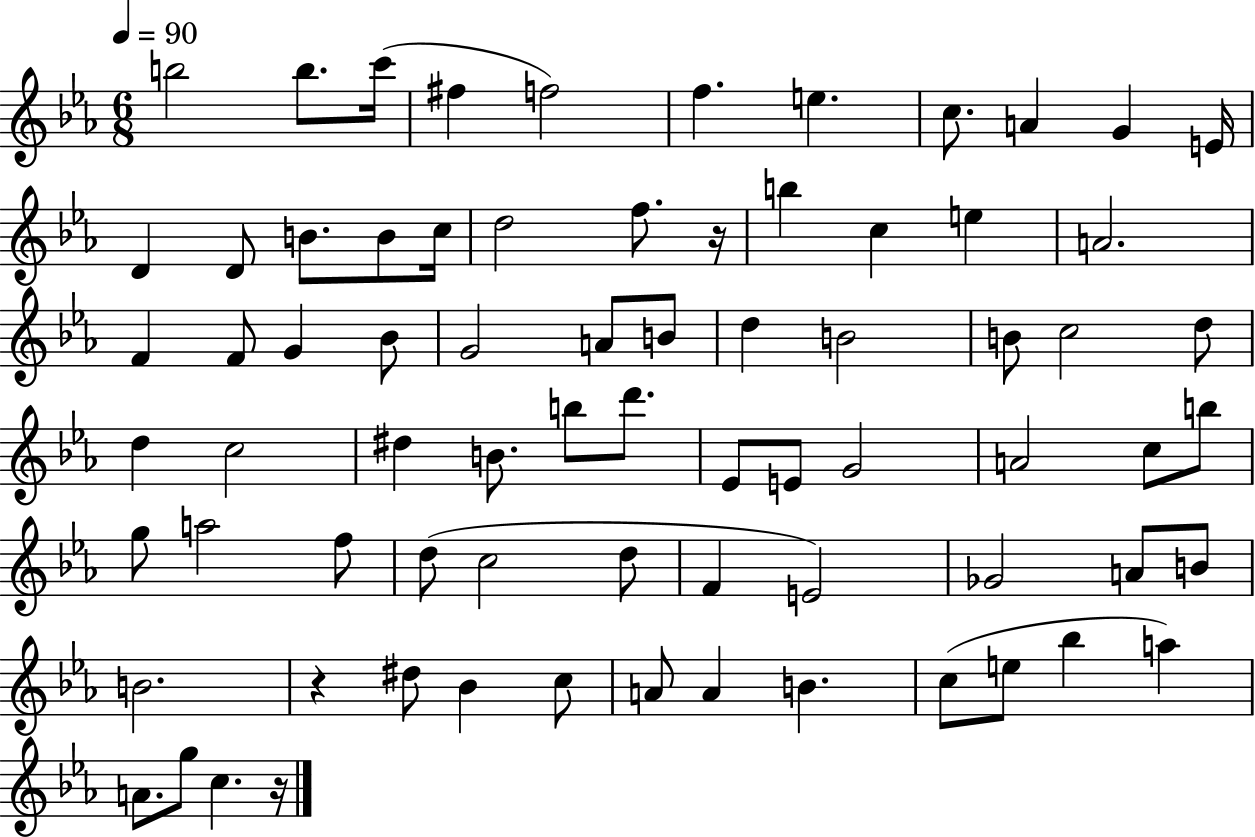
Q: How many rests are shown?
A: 3